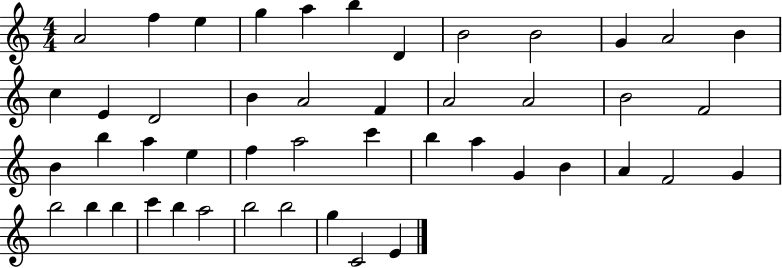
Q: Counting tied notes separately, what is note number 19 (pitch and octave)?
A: A4